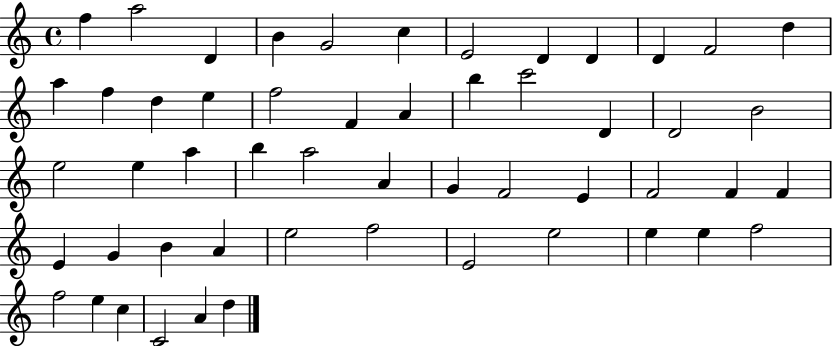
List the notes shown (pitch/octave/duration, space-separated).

F5/q A5/h D4/q B4/q G4/h C5/q E4/h D4/q D4/q D4/q F4/h D5/q A5/q F5/q D5/q E5/q F5/h F4/q A4/q B5/q C6/h D4/q D4/h B4/h E5/h E5/q A5/q B5/q A5/h A4/q G4/q F4/h E4/q F4/h F4/q F4/q E4/q G4/q B4/q A4/q E5/h F5/h E4/h E5/h E5/q E5/q F5/h F5/h E5/q C5/q C4/h A4/q D5/q